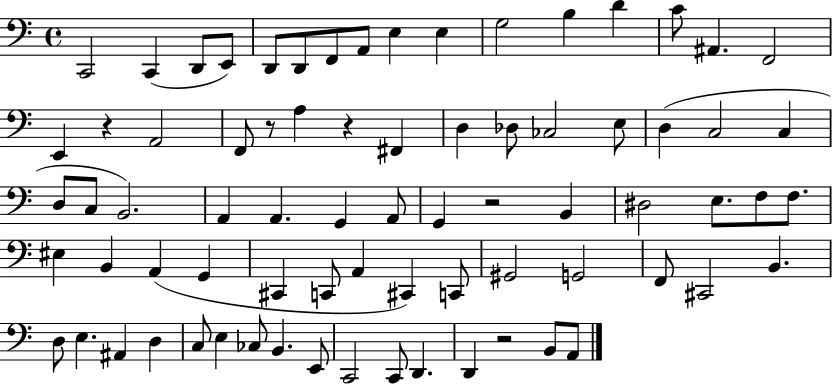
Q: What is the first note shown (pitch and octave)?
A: C2